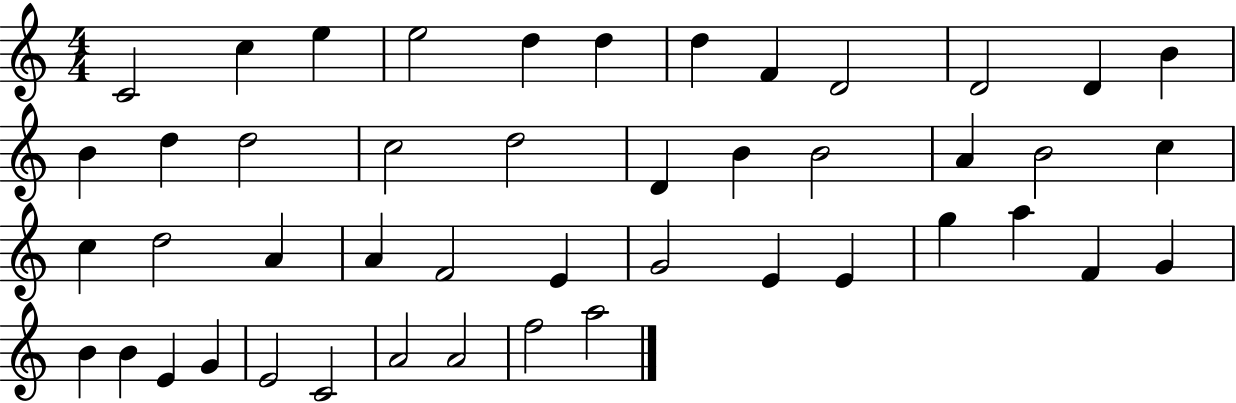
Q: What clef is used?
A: treble